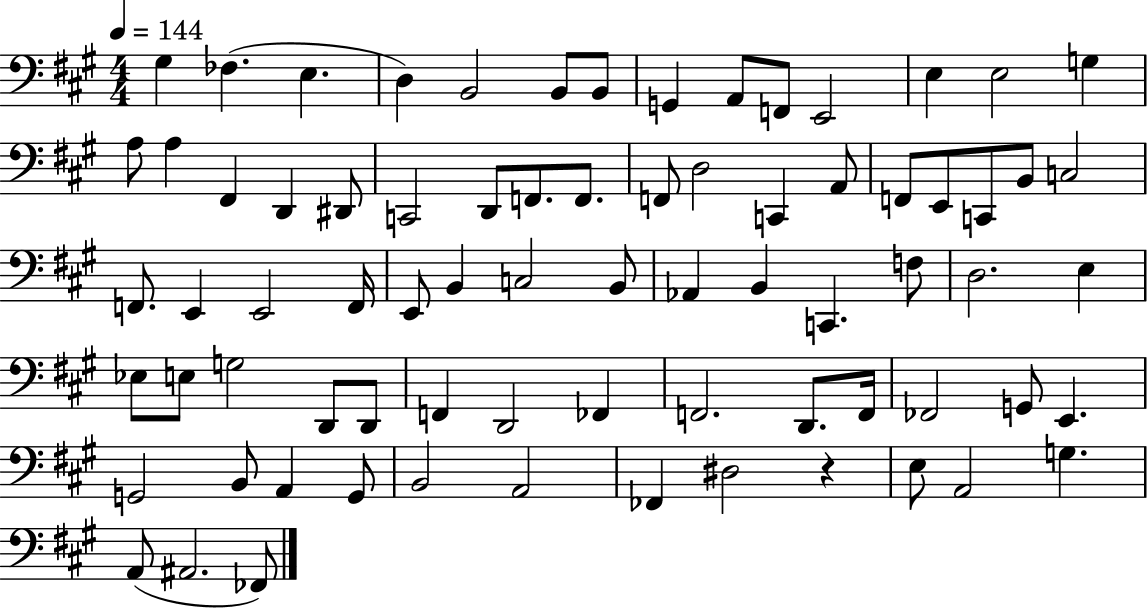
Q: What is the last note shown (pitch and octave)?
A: Fb2